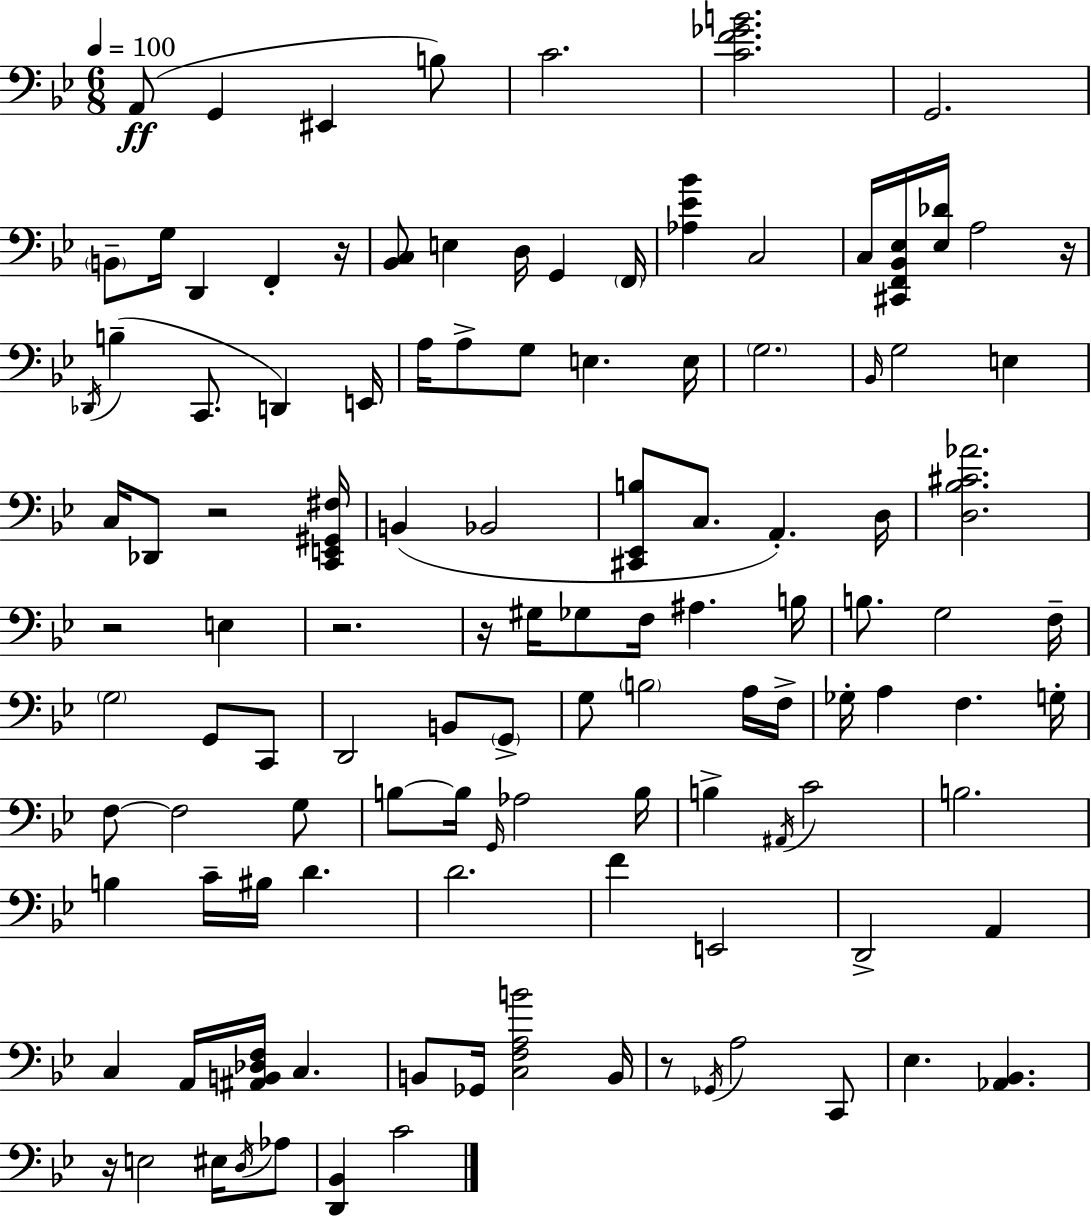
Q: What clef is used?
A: bass